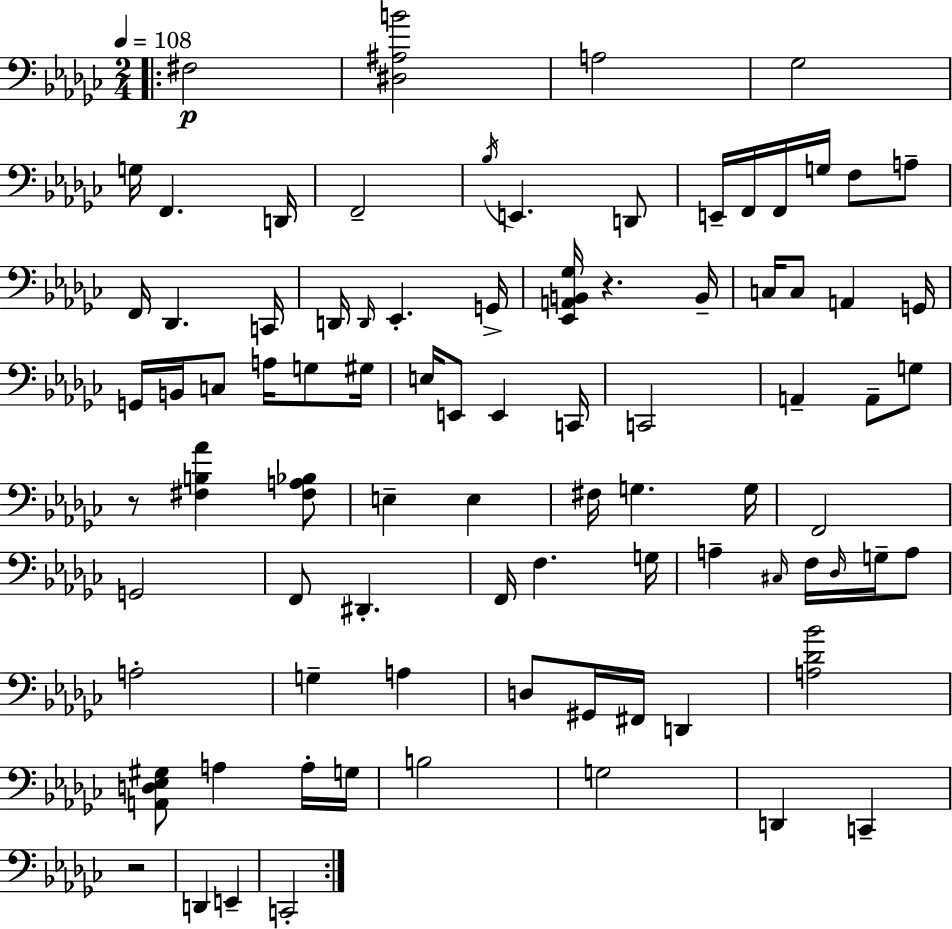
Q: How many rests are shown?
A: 3